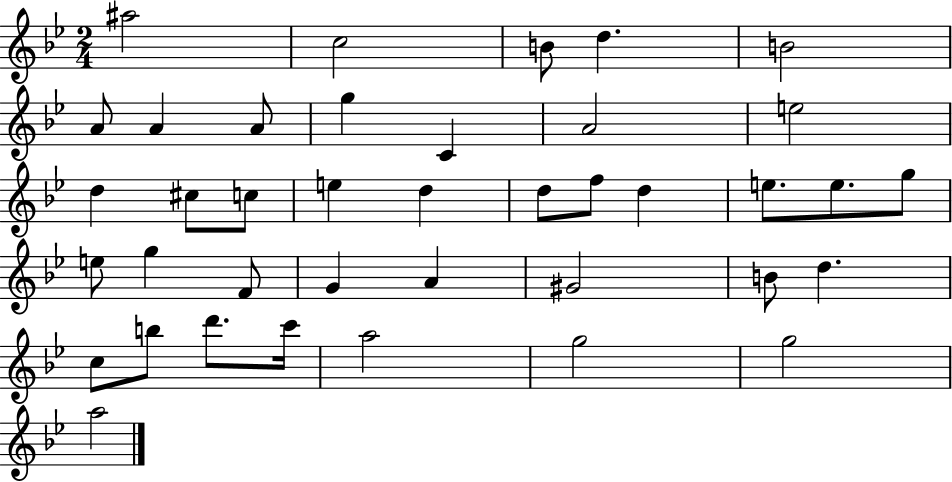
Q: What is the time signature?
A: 2/4